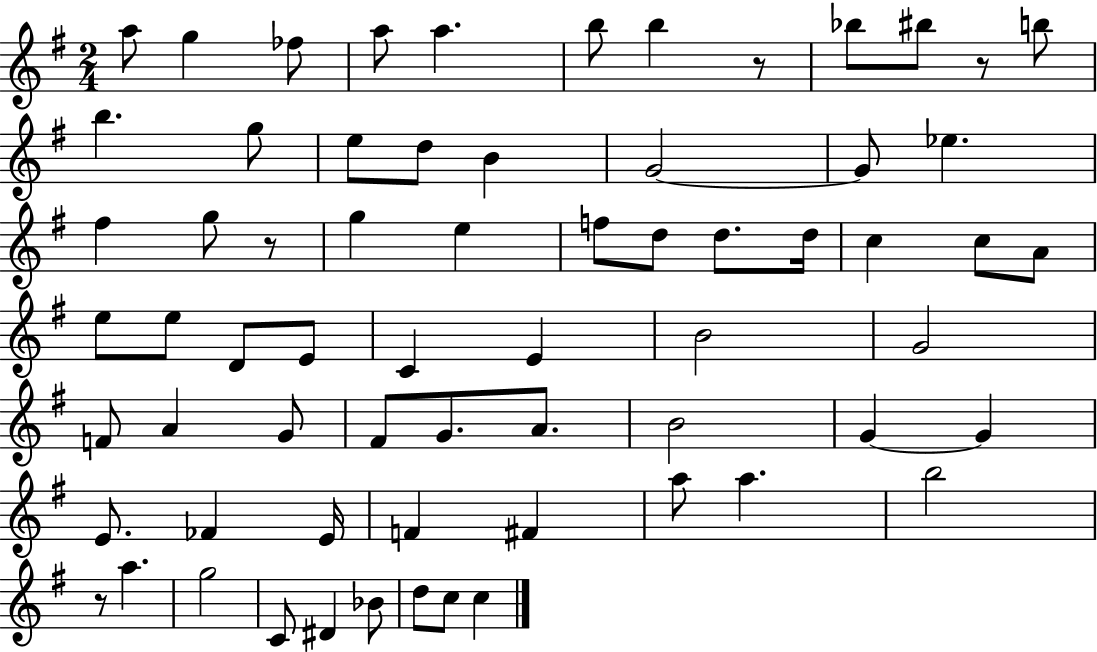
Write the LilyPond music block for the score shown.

{
  \clef treble
  \numericTimeSignature
  \time 2/4
  \key g \major
  a''8 g''4 fes''8 | a''8 a''4. | b''8 b''4 r8 | bes''8 bis''8 r8 b''8 | \break b''4. g''8 | e''8 d''8 b'4 | g'2~ | g'8 ees''4. | \break fis''4 g''8 r8 | g''4 e''4 | f''8 d''8 d''8. d''16 | c''4 c''8 a'8 | \break e''8 e''8 d'8 e'8 | c'4 e'4 | b'2 | g'2 | \break f'8 a'4 g'8 | fis'8 g'8. a'8. | b'2 | g'4~ g'4 | \break e'8. fes'4 e'16 | f'4 fis'4 | a''8 a''4. | b''2 | \break r8 a''4. | g''2 | c'8 dis'4 bes'8 | d''8 c''8 c''4 | \break \bar "|."
}